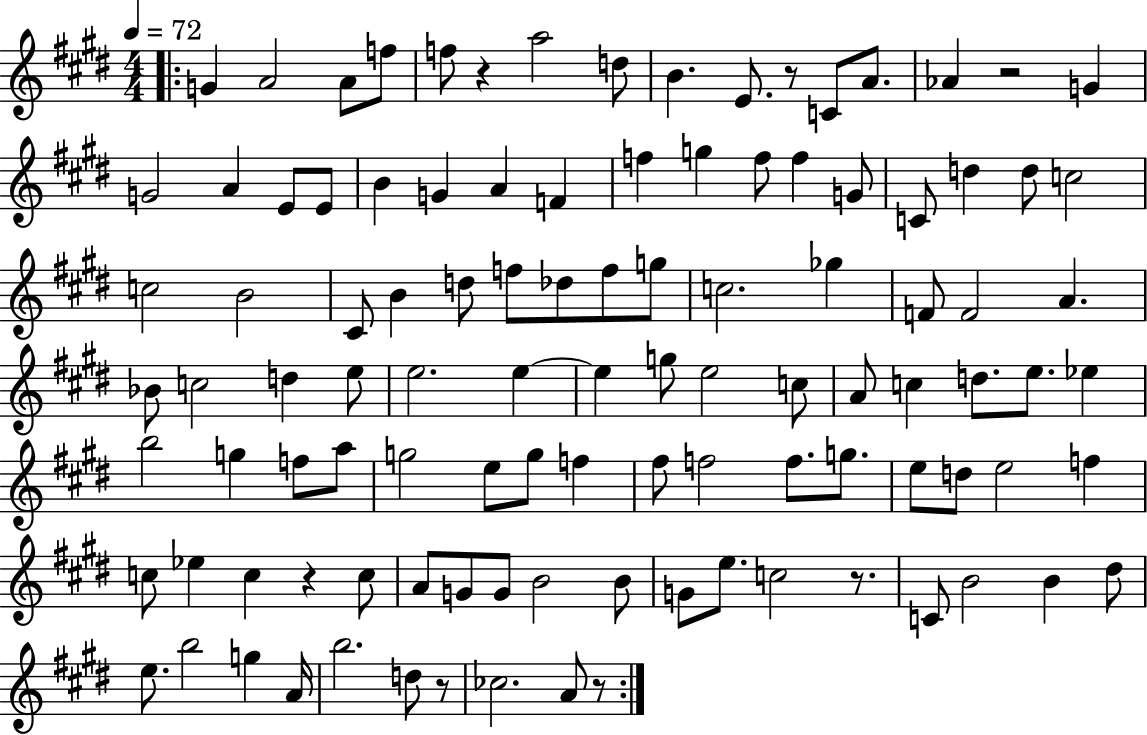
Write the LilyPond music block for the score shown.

{
  \clef treble
  \numericTimeSignature
  \time 4/4
  \key e \major
  \tempo 4 = 72
  \repeat volta 2 { \bar ".|:" g'4 a'2 a'8 f''8 | f''8 r4 a''2 d''8 | b'4. e'8. r8 c'8 a'8. | aes'4 r2 g'4 | \break g'2 a'4 e'8 e'8 | b'4 g'4 a'4 f'4 | f''4 g''4 f''8 f''4 g'8 | c'8 d''4 d''8 c''2 | \break c''2 b'2 | cis'8 b'4 d''8 f''8 des''8 f''8 g''8 | c''2. ges''4 | f'8 f'2 a'4. | \break bes'8 c''2 d''4 e''8 | e''2. e''4~ | e''4 g''8 e''2 c''8 | a'8 c''4 d''8. e''8. ees''4 | \break b''2 g''4 f''8 a''8 | g''2 e''8 g''8 f''4 | fis''8 f''2 f''8. g''8. | e''8 d''8 e''2 f''4 | \break c''8 ees''4 c''4 r4 c''8 | a'8 g'8 g'8 b'2 b'8 | g'8 e''8. c''2 r8. | c'8 b'2 b'4 dis''8 | \break e''8. b''2 g''4 a'16 | b''2. d''8 r8 | ces''2. a'8 r8 | }
}